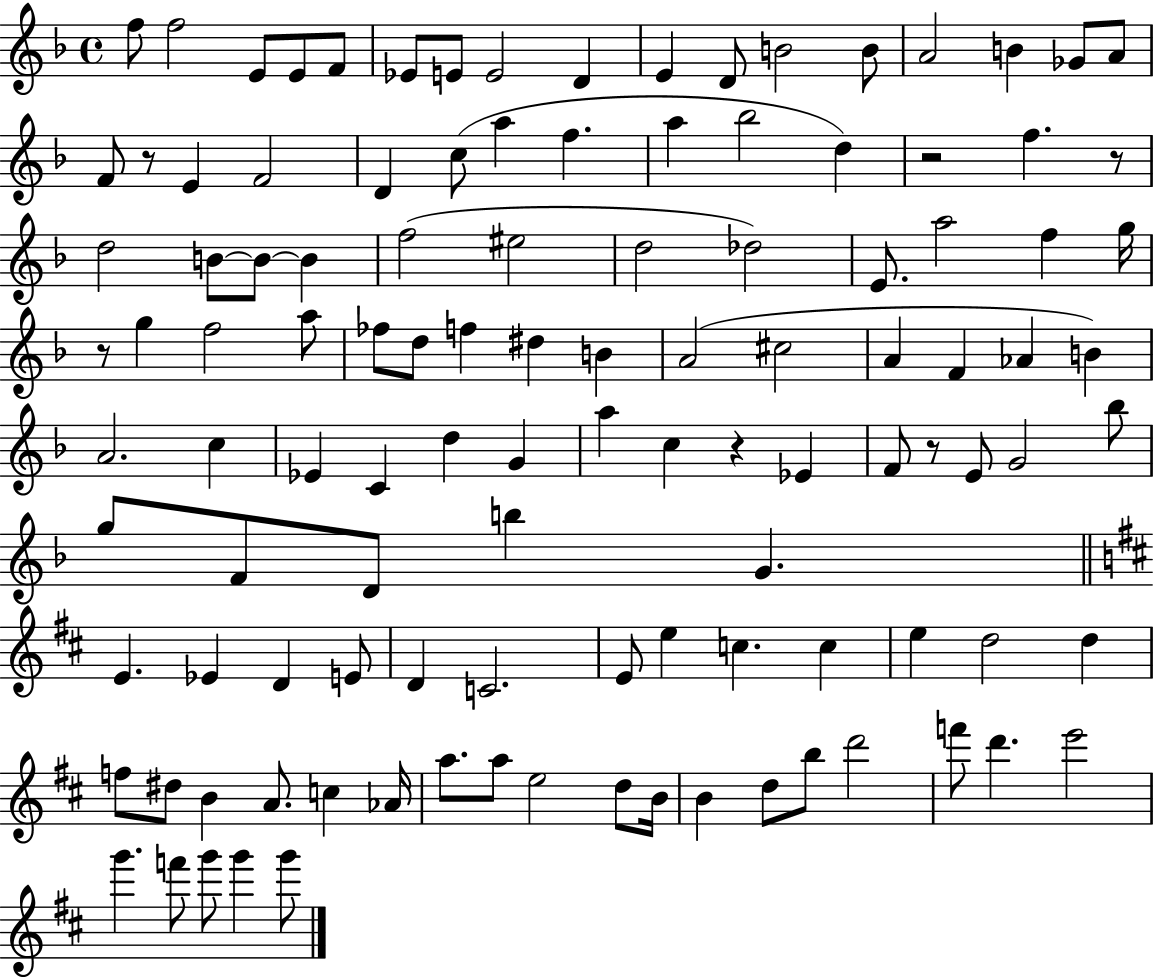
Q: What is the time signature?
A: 4/4